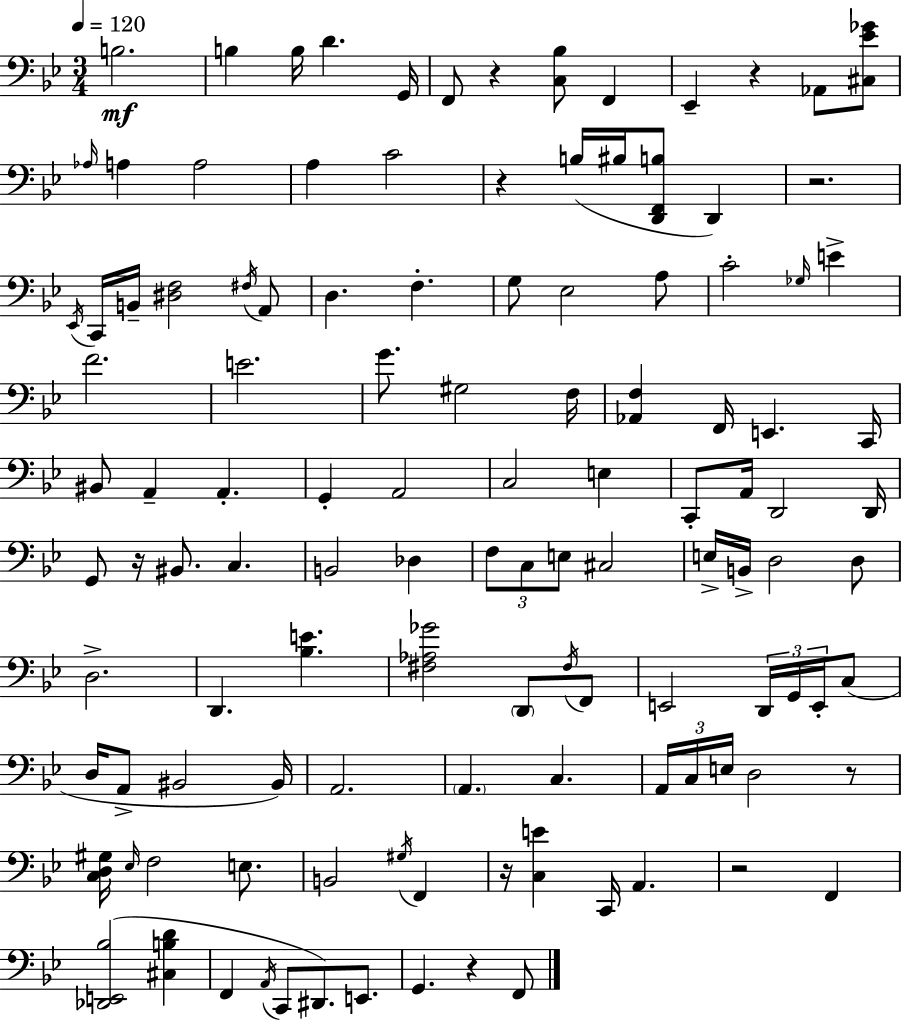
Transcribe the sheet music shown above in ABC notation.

X:1
T:
M:3/4
L:1/8
Q:1/4=120
K:Bb clef=bass
!mf!=B,6 | =B,2 =B,/2 D3 G,,/2 | F,, z2 [C,B,] F,,2 | !tenuto!E,,2 z2 _A,, [^C,E_G] |
{_A,/2} =A,2 =A,4 | A,2 C4 | z2 (=B,/2 ^B,/2 [D,,F,,=B,] D,,2) | z6 |
{/E,,/2} C,,/2 !tenuto!=B,,/2 [^D,F,]4 {/^F,/2} A,, | D,3 .F,3 | G, E,4 A, | .C4 {_G,/2} !accent!=E2 |
F6 | =E6 | G3/2 ^G,4 F,/2 | [_A,,F,]2 F,,/2 =E,,3 C,,/2 |
^B,, !tenuto!A,,2 .A,,3 | .G,,2 A,,4 | C,4 =E,2 | .C,, A,,/2 D,,4 D,,/2 |
G,, z/2 ^B,,3/2 C,3 | =B,,4 _D,2 | (3F, C, =E, ^C,4 | !accent!=E,/2 !accent!=B,,/2 D,4 D, |
!accent!D,6 | D,,3 [B,=E]3 | [^F,_A,_G]4 D,, {/^F,/2} =F,, | =E,,4 (3D,,/2 G,,/2 .=E,,/2 (C, |
D,/2 !accent!A,, ^B,,4 ^B,,/2) | A,,6 | A,,3 C,3 | (3A,,/2 C,/2 =E,/2 D,4 z |
[C,D,^G,]/2 {E,/2} F,4 =E,3/2 | =B,,4 {/^G,/2} F,,2 | z/2 [C,=E]2 C,,/2 A,,3 | z4 F,,2 |
([_D,,=E,,B,]4 [^C,=B,=D]2 | F,,2 {/A,,/2} C,, ^D,,3/2) =E,,3/2 | G,,3 z2 F,, |]